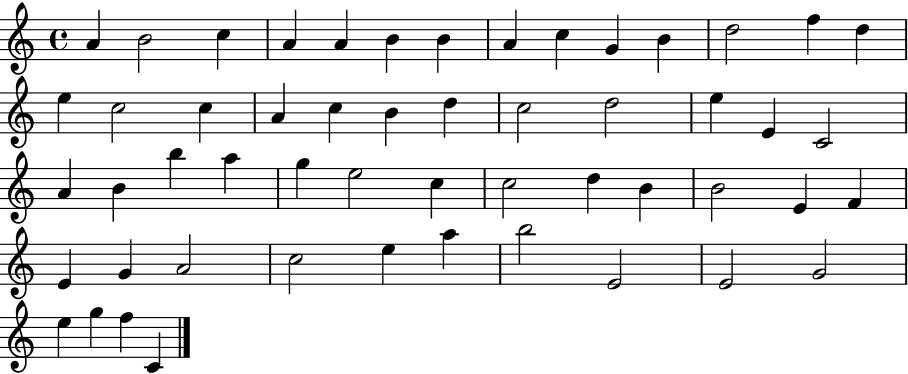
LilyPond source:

{
  \clef treble
  \time 4/4
  \defaultTimeSignature
  \key c \major
  a'4 b'2 c''4 | a'4 a'4 b'4 b'4 | a'4 c''4 g'4 b'4 | d''2 f''4 d''4 | \break e''4 c''2 c''4 | a'4 c''4 b'4 d''4 | c''2 d''2 | e''4 e'4 c'2 | \break a'4 b'4 b''4 a''4 | g''4 e''2 c''4 | c''2 d''4 b'4 | b'2 e'4 f'4 | \break e'4 g'4 a'2 | c''2 e''4 a''4 | b''2 e'2 | e'2 g'2 | \break e''4 g''4 f''4 c'4 | \bar "|."
}